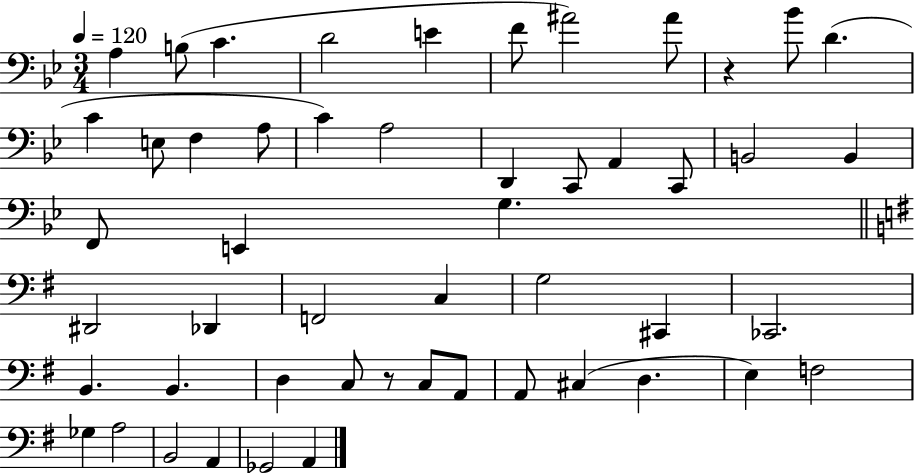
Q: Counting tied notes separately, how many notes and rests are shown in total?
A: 51